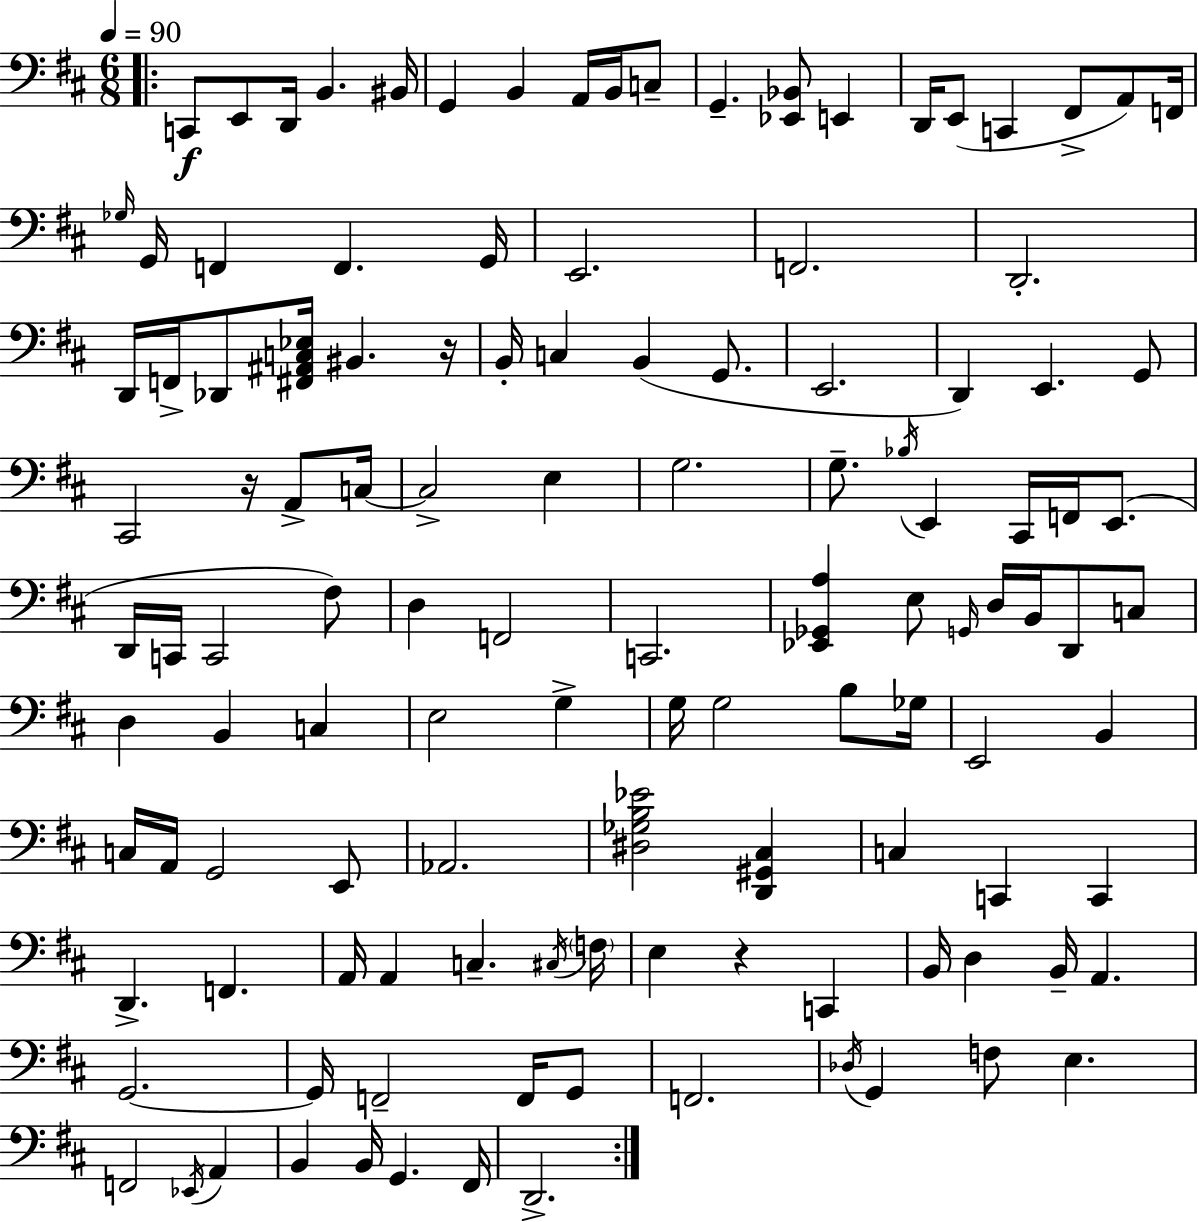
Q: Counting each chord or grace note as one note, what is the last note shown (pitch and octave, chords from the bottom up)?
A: D2